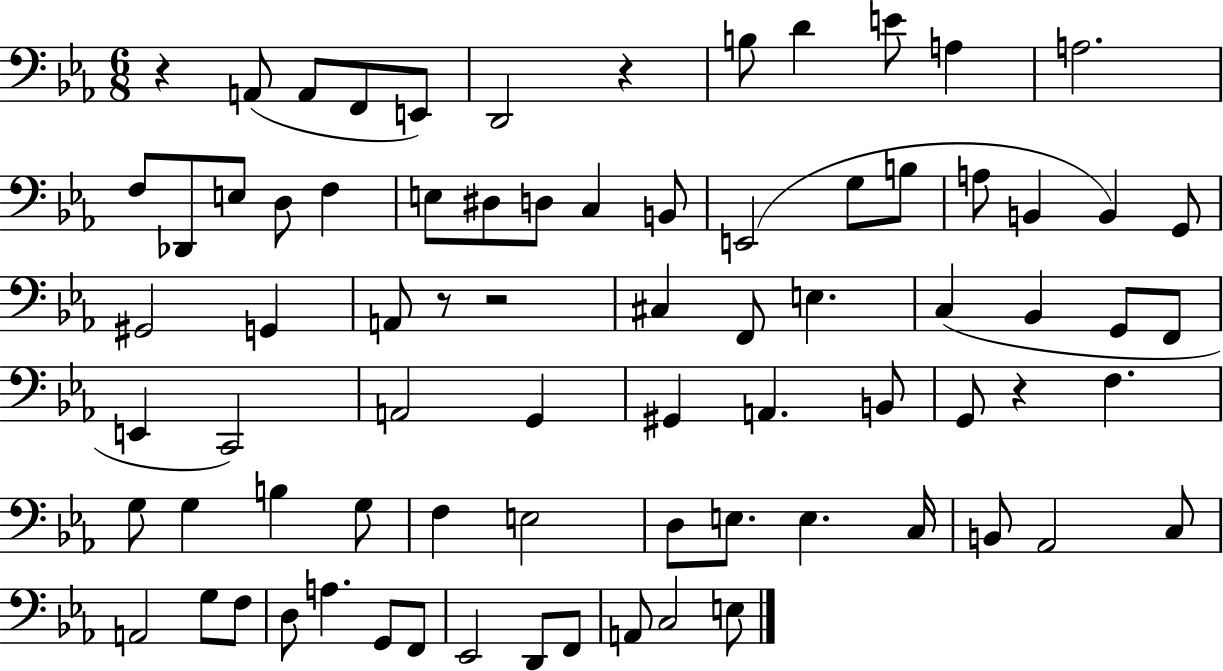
R/q A2/e A2/e F2/e E2/e D2/h R/q B3/e D4/q E4/e A3/q A3/h. F3/e Db2/e E3/e D3/e F3/q E3/e D#3/e D3/e C3/q B2/e E2/h G3/e B3/e A3/e B2/q B2/q G2/e G#2/h G2/q A2/e R/e R/h C#3/q F2/e E3/q. C3/q Bb2/q G2/e F2/e E2/q C2/h A2/h G2/q G#2/q A2/q. B2/e G2/e R/q F3/q. G3/e G3/q B3/q G3/e F3/q E3/h D3/e E3/e. E3/q. C3/s B2/e Ab2/h C3/e A2/h G3/e F3/e D3/e A3/q. G2/e F2/e Eb2/h D2/e F2/e A2/e C3/h E3/e